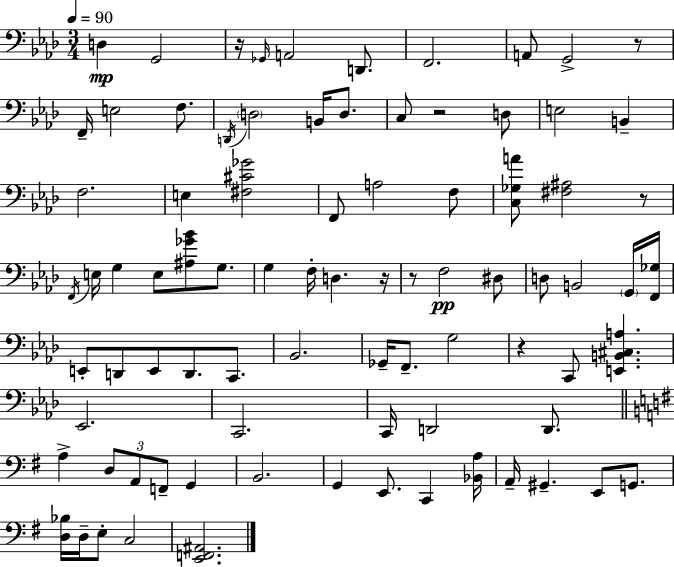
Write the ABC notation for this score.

X:1
T:
M:3/4
L:1/8
Q:1/4=90
K:Ab clef=bass
!mp!=D,2 G,,4 | z/2 {_G,,/2} =A,,4 =D,,3/2 | F,,6 | =A,, !accent!G,,4 z |
!tenuto!F,,/2 =E,4 F,3/2 | {/=D,,/2} =D,4 =B,,/2 =D,3/2 | C, z4 =D, | =E,4 !tenuto!=B,,2 |
F,6 | =E,2 [^F,^C_G]4 | F,, =A,4 F, | [C,_G,=A] [^F,^A,]4 z |
{/F,,/2} =E,/2 G,2 =E, [^A,_GB] =G,3/2 | G,2 .F,/2 =D,3 z/2 | z !pp!F,4 ^D, | =D, =B,,4 G,,/2 [F,,_G,]/2 |
.=E,, =D,, =E,, =D,,3/2 C,,3/2 | B,,6 | !tenuto!_G,,/2 !tenuto!F,,3/2 =G,4 | z2 C,, [=E,,=B,,^C,=A,]3 |
E,,6 | C,,6 | C,,/2 =D,,4 =D,,3/2 ||
K:G clef=bass
!accent!A,2 (3D, A,, !tenuto!=F,, G,,2 | B,,6 | G,,2 E,,3/2 C,,2 [_B,,A,]/2 | !tenuto!A,,/2 !tenuto!^G,,3 E,, =G,,3/2 |
[D,_B,]/2 !tenuto!D,/2 .E, C,4 | [E,,=F,,^A,,]6 |]